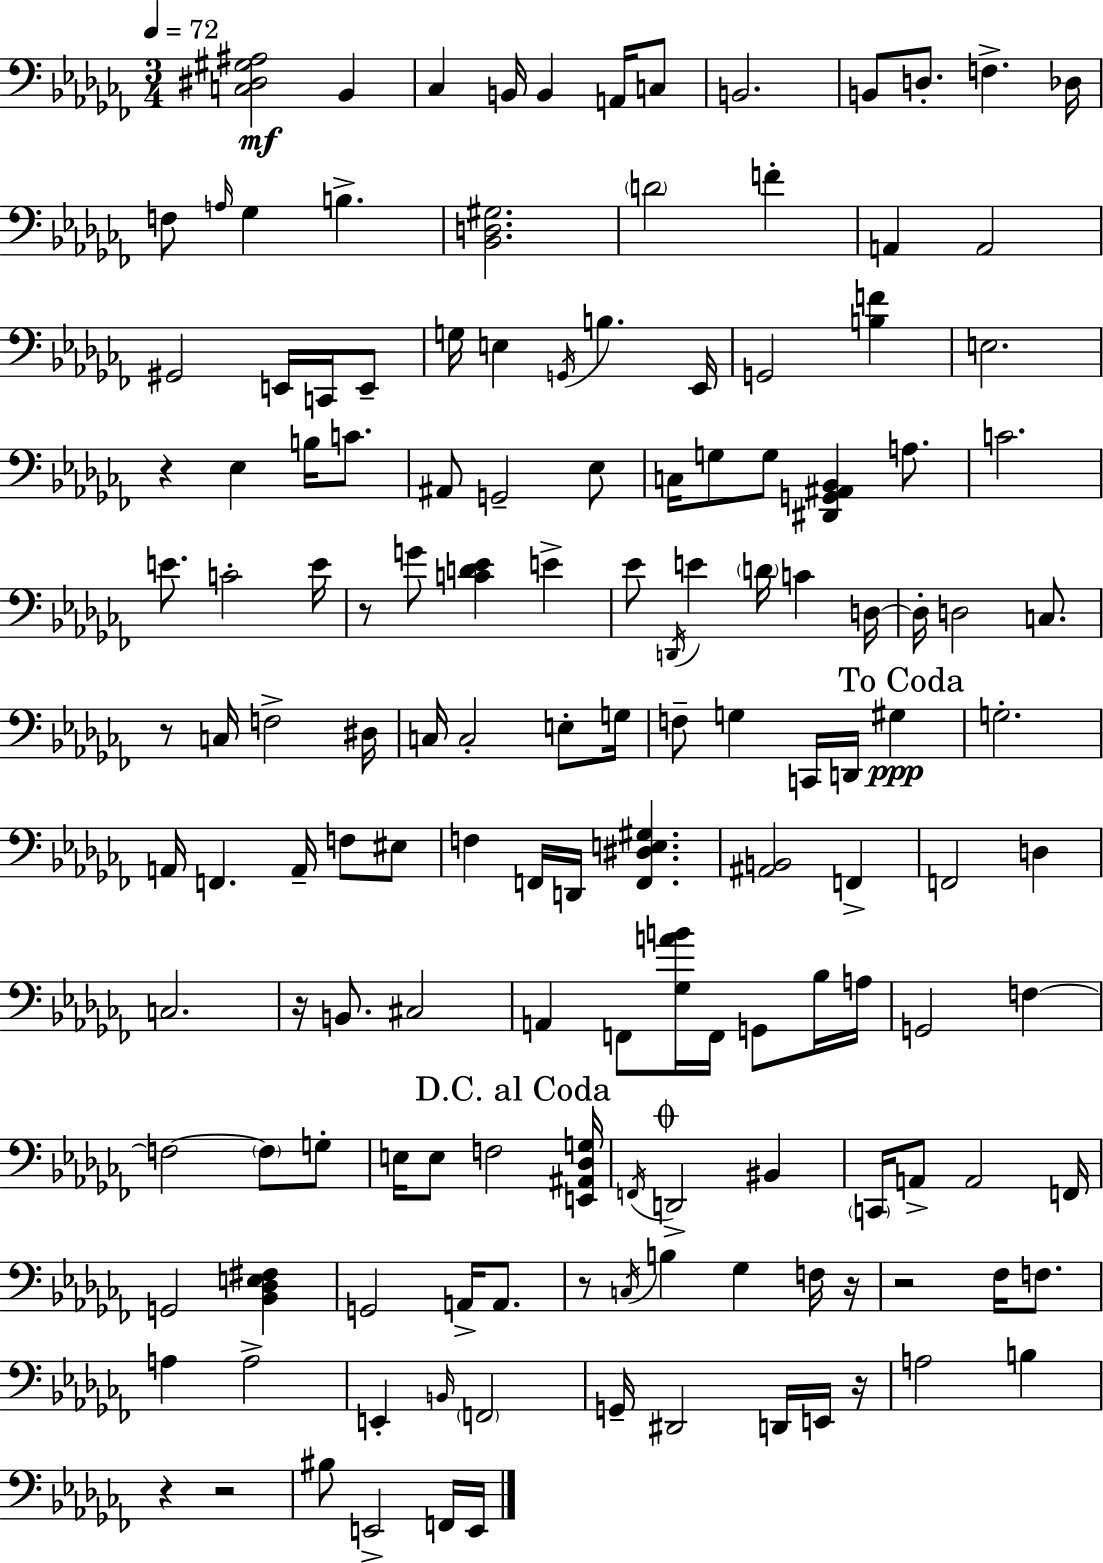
[C3,D#3,G#3,A#3]/h Bb2/q Cb3/q B2/s B2/q A2/s C3/e B2/h. B2/e D3/e. F3/q. Db3/s F3/e {A3/s} Gb3/q B3/q. [Bb2,D3,G#3]/h. D4/h F4/q A2/q A2/h G#2/h E2/s C2/s E2/e G3/s E3/q {G2/s} B3/q. Eb2/s G2/h [B3,F4]/q E3/h. R/q Eb3/q B3/s C4/e. A#2/e G2/h Eb3/e C3/s G3/e G3/e [D#2,G2,A#2,Bb2]/q A3/e. C4/h. E4/e. C4/h E4/s R/e G4/e [C4,D4,Eb4]/q E4/q Eb4/e {D2/s} E4/q D4/s C4/q D3/s D3/s D3/h C3/e. R/e C3/s F3/h D#3/s C3/s C3/h E3/e G3/s F3/e G3/q C2/s D2/s G#3/q G3/h. A2/s F2/q. A2/s F3/e E#3/e F3/q F2/s D2/s [F2,D#3,E3,G#3]/q. [A#2,B2]/h F2/q F2/h D3/q C3/h. R/s B2/e. C#3/h A2/q F2/e [Gb3,A4,B4]/s F2/s G2/e Bb3/s A3/s G2/h F3/q F3/h F3/e G3/e E3/s E3/e F3/h [E2,A#2,Db3,G3]/s {F2/s} D2/h B#2/q C2/s A2/e A2/h F2/s G2/h [Bb2,Db3,E3,F#3]/q G2/h A2/s A2/e. R/e {C3/s} B3/q Gb3/q F3/s R/s R/h Fb3/s F3/e. A3/q A3/h E2/q {B2/s} F2/h G2/s D#2/h D2/s E2/s R/s A3/h B3/q R/q R/h B#3/e E2/h F2/s E2/s